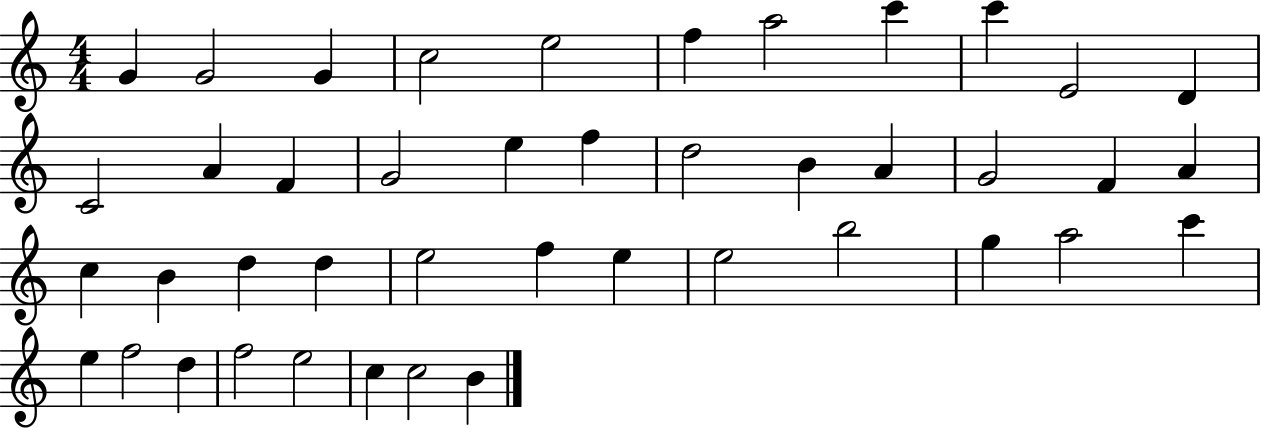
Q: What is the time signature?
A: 4/4